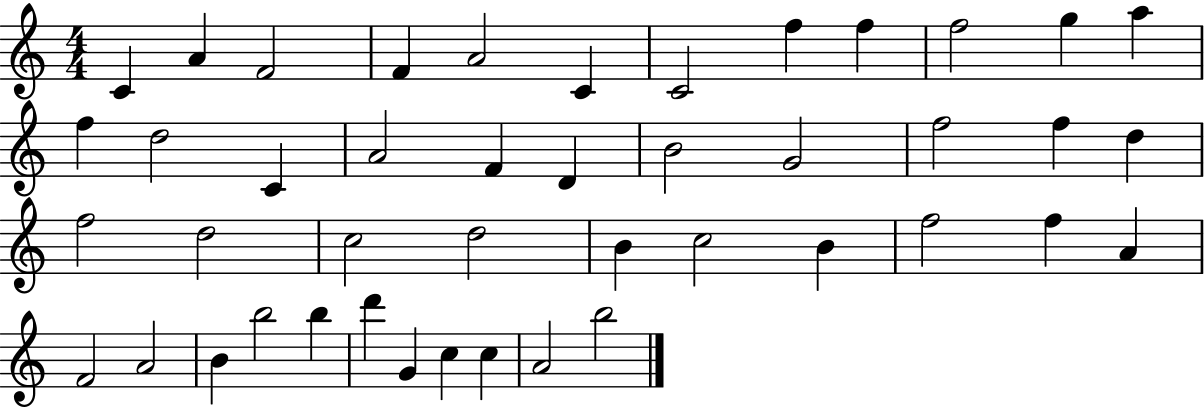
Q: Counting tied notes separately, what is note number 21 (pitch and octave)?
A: F5